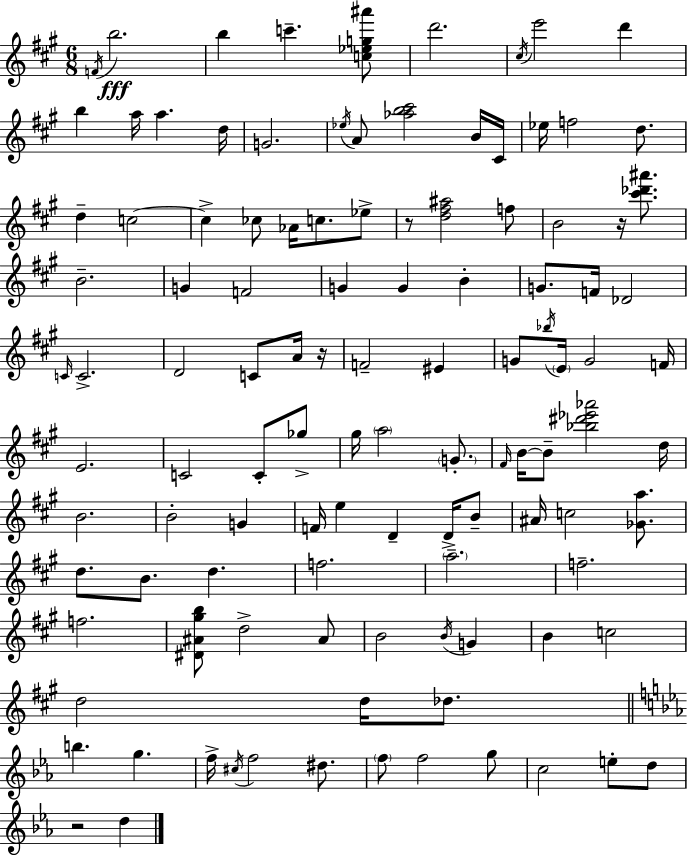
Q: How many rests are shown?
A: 4